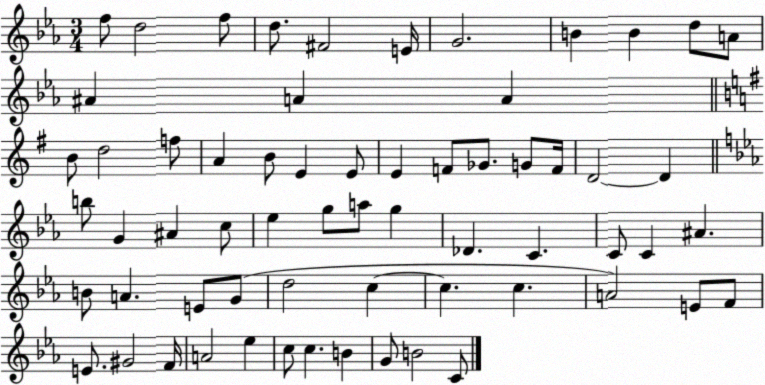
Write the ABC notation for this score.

X:1
T:
M:3/4
L:1/8
K:Eb
f d4 f | d3/2 ^F4 =E/2 | G6 | =B2 =B2 d =A |
^A2 =A2 =A2 ||
K:G
B d4 =f | A2 B E2 E | E2 =F _G3/2 =G =F/2 | D4- D2 ||
K:Cm
=b G2 ^A2 c | e2 g =a g2 | _D3 C3 | C C2 ^A3 |
=B =A3 =E (G | d4 c2- | c3 c3 | =A4) =E F |
=E3/2 ^G4 F/2 | =A4 e2 | c c3 =B2 | G =B4 C |]